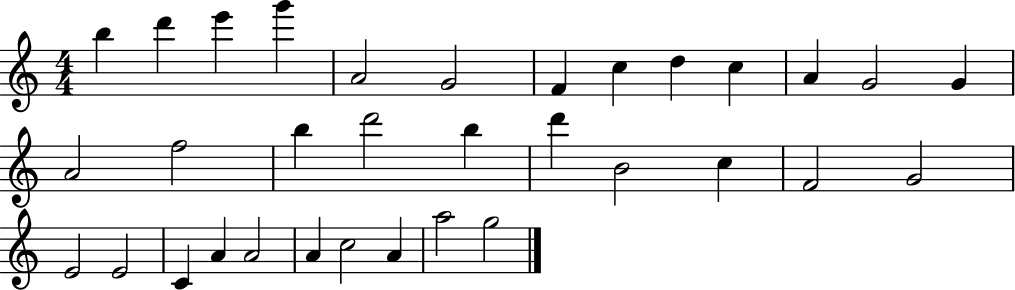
{
  \clef treble
  \numericTimeSignature
  \time 4/4
  \key c \major
  b''4 d'''4 e'''4 g'''4 | a'2 g'2 | f'4 c''4 d''4 c''4 | a'4 g'2 g'4 | \break a'2 f''2 | b''4 d'''2 b''4 | d'''4 b'2 c''4 | f'2 g'2 | \break e'2 e'2 | c'4 a'4 a'2 | a'4 c''2 a'4 | a''2 g''2 | \break \bar "|."
}